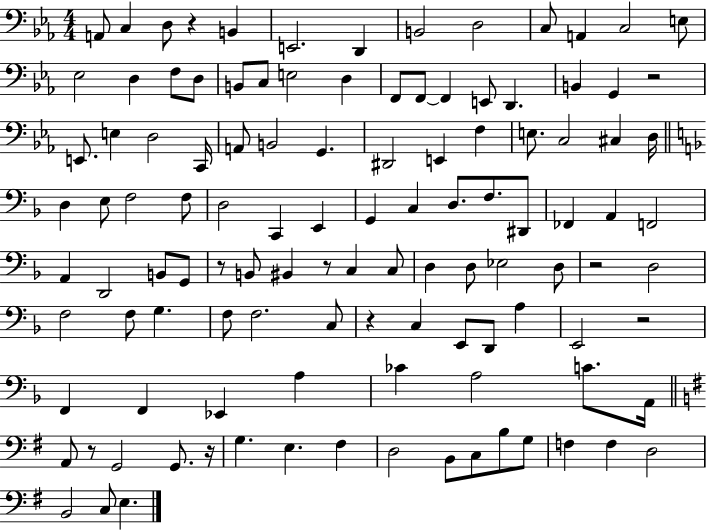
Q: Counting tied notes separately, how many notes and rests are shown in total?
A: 114